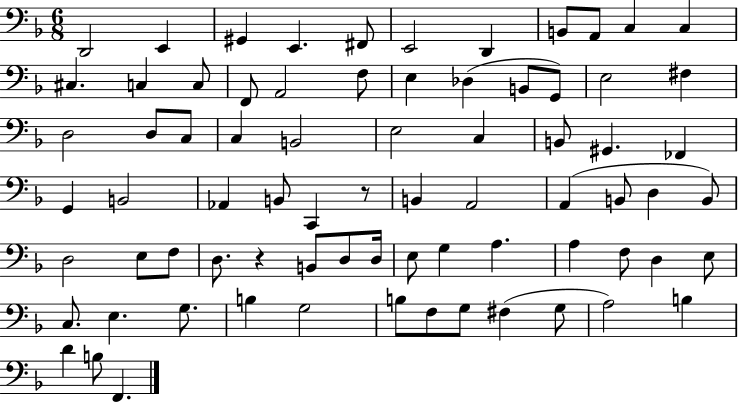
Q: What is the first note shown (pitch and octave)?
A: D2